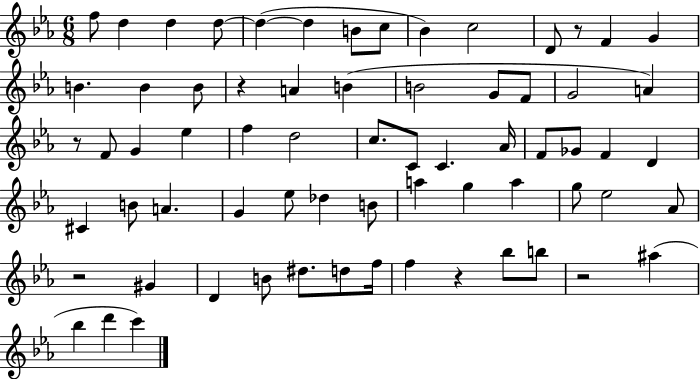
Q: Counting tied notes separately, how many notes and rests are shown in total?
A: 68